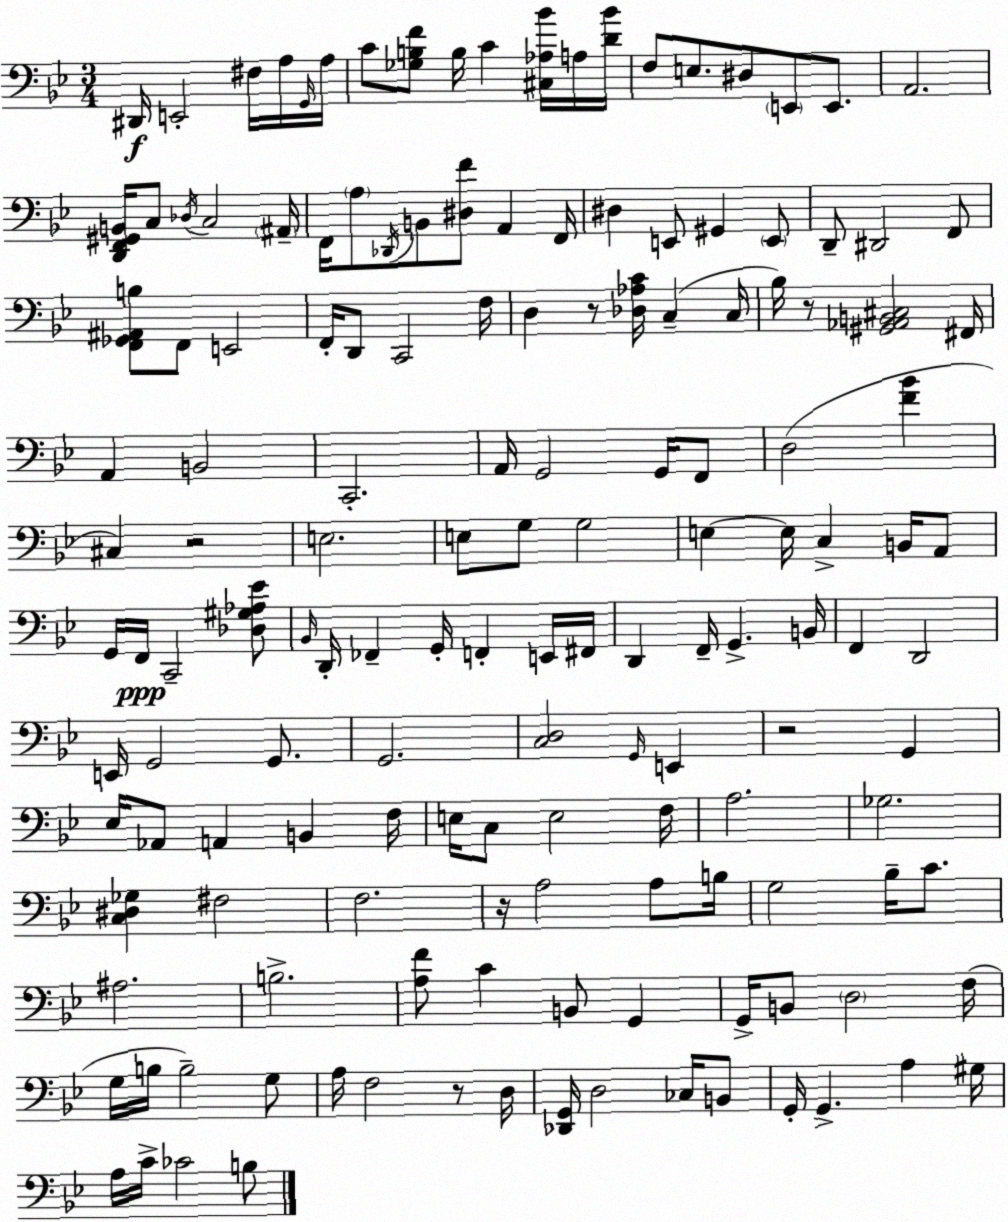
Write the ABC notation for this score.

X:1
T:
M:3/4
L:1/8
K:Gm clef=bass
!f!^D,,/2 .=E,,4 ^F,/2 A,/2 {G,,/2} A,/2 | C [_G,=B,F] =B,/2 C2 [^C,_A,_B]/2 =A,/2 [D_B]/2 | F, =E,3/2 ^D, =E,, =E,,3/2 | A,,6 |
[D,,F,,^G,,=B,,]/2 C, {/_D,/2} C,4 !tenuto!^A,,/2 | F,,/2 A, {/_D,,/2} =B,, [^D,F] A,,2 F,,/2 | ^D,2 =E,, ^G,,2 =E,, | !tenuto!D,, ^D,,4 F,, |
[F,,_G,,^A,,=B,] F,, =E,,4 | .F,,/2 D,, C,,4 F,/2 | D,2 z [_D,_A,C]/2 (!tenuto!C,2 C,/2 | B,/2) z [^G,,_A,,=B,,^C,]4 ^F,,/2 |
A,,2 =B,,4 | .C,,6 | A,,/2 G,,4 G,,/2 F,, | (D,4 [FB]2 |
^C,2) z4 | =E,6 | =E, G, G,4 | =E,2- =E,/2 !accent!C,2 =B,,/2 A,, |
G,,/2 !ppp!F,,/2 !tenuto!C,,4 [_D,^G,_A,E] | {B,,/2} .D,,/2 !tenuto!_F,,2 .G,,/2 .=F,,2 =E,,/2 ^F,,/2 | D,,2 !tenuto!F,,/2 !accent!G,,3 =B,,/2 | F,,2 D,,4 |
=E,,/2 G,,4 G,,3/2 | G,,6 | [C,D,]4 {G,,/2} =E,,2 | z4 G,,2 |
E,/2 _A,, =A,,2 =B,,2 F,/2 | =E,/2 C, =E,4 F,/2 | A,6 | _G,6 |
[C,^D,_G,]2 ^F,4 | F,6 | z/2 A,4 A, =B,/2 | G,4 !tenuto!B,/2 C3/2 |
^A,6 | !accent!=B,6 | [A,F] C2 =B,, G,,2 | !accent!G,,/2 =B,, D,4 (F,/2 |
G,/2 =B,/2 !tenuto!=B,4) G, | A,/2 F,4 z D,/2 | [_D,,G,,]/2 =D,4 _C,/2 =B,, | .G,,/2 !accent!G,,3 A,2 ^G,/2 |
A,/2 !accent!C/2 _C4 =B, |]